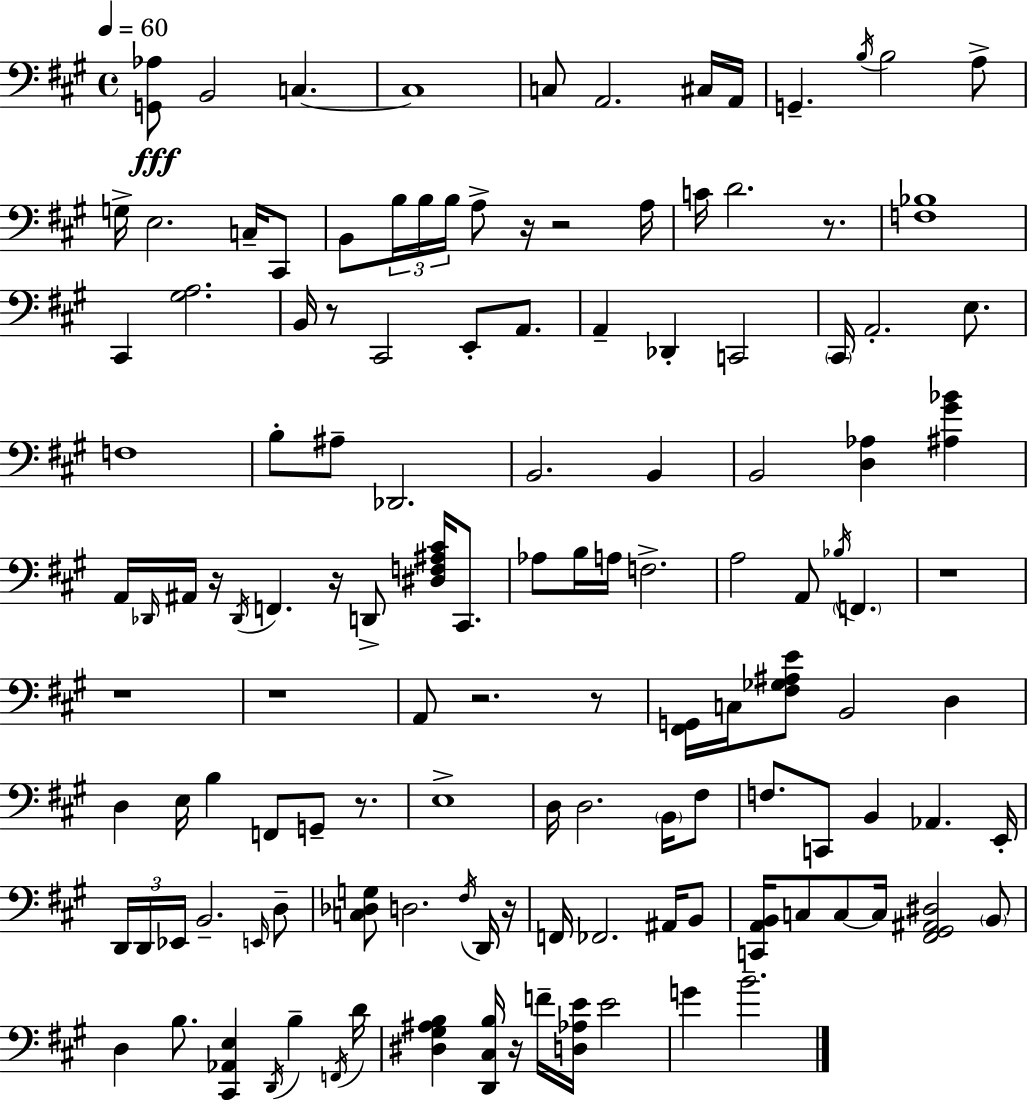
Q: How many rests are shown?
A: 14